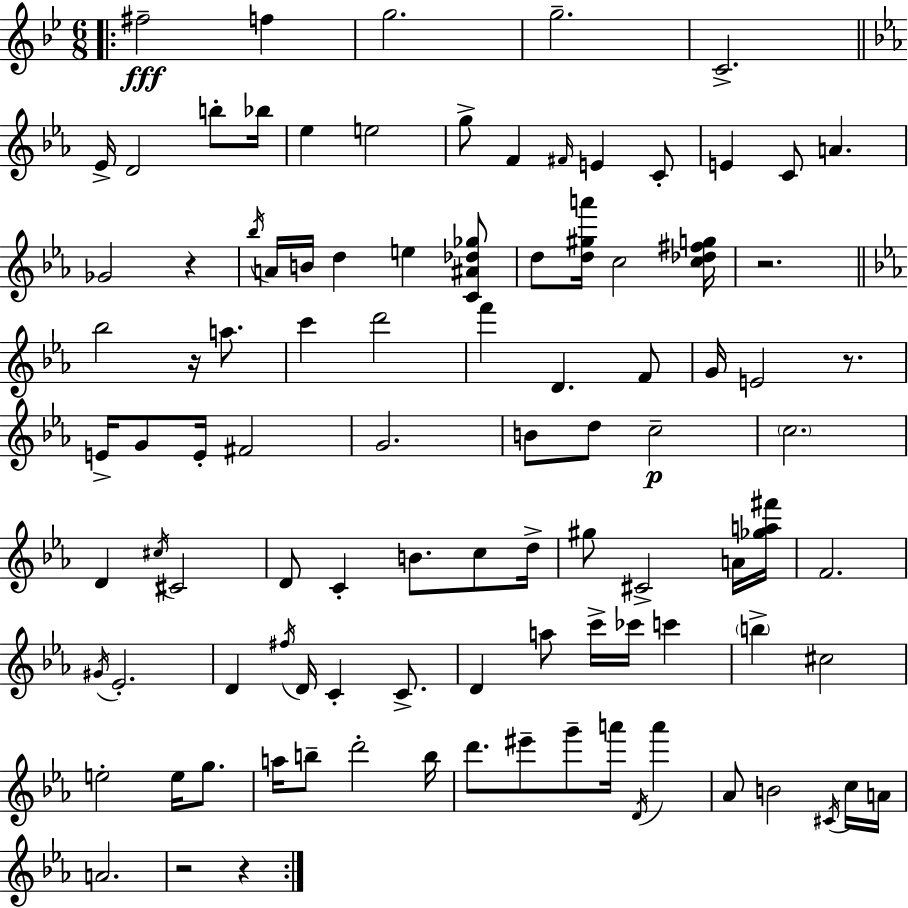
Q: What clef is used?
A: treble